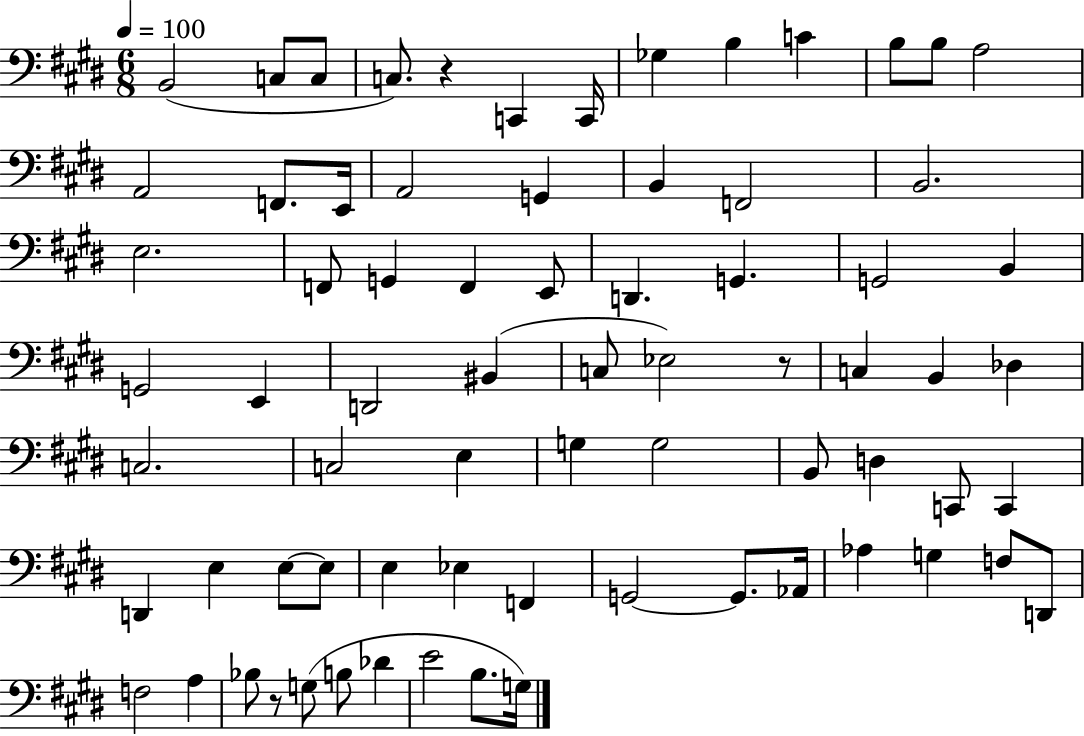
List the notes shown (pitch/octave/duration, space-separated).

B2/h C3/e C3/e C3/e. R/q C2/q C2/s Gb3/q B3/q C4/q B3/e B3/e A3/h A2/h F2/e. E2/s A2/h G2/q B2/q F2/h B2/h. E3/h. F2/e G2/q F2/q E2/e D2/q. G2/q. G2/h B2/q G2/h E2/q D2/h B#2/q C3/e Eb3/h R/e C3/q B2/q Db3/q C3/h. C3/h E3/q G3/q G3/h B2/e D3/q C2/e C2/q D2/q E3/q E3/e E3/e E3/q Eb3/q F2/q G2/h G2/e. Ab2/s Ab3/q G3/q F3/e D2/e F3/h A3/q Bb3/e R/e G3/e B3/e Db4/q E4/h B3/e. G3/s